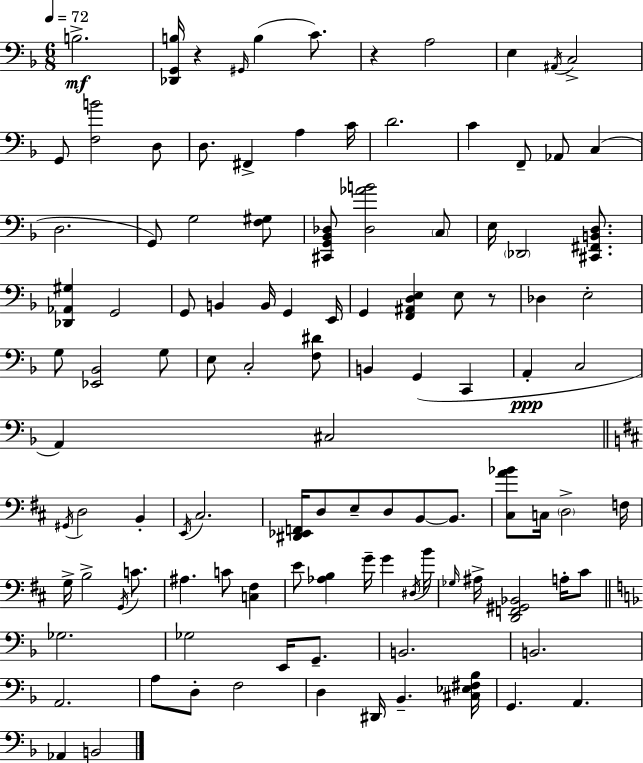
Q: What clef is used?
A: bass